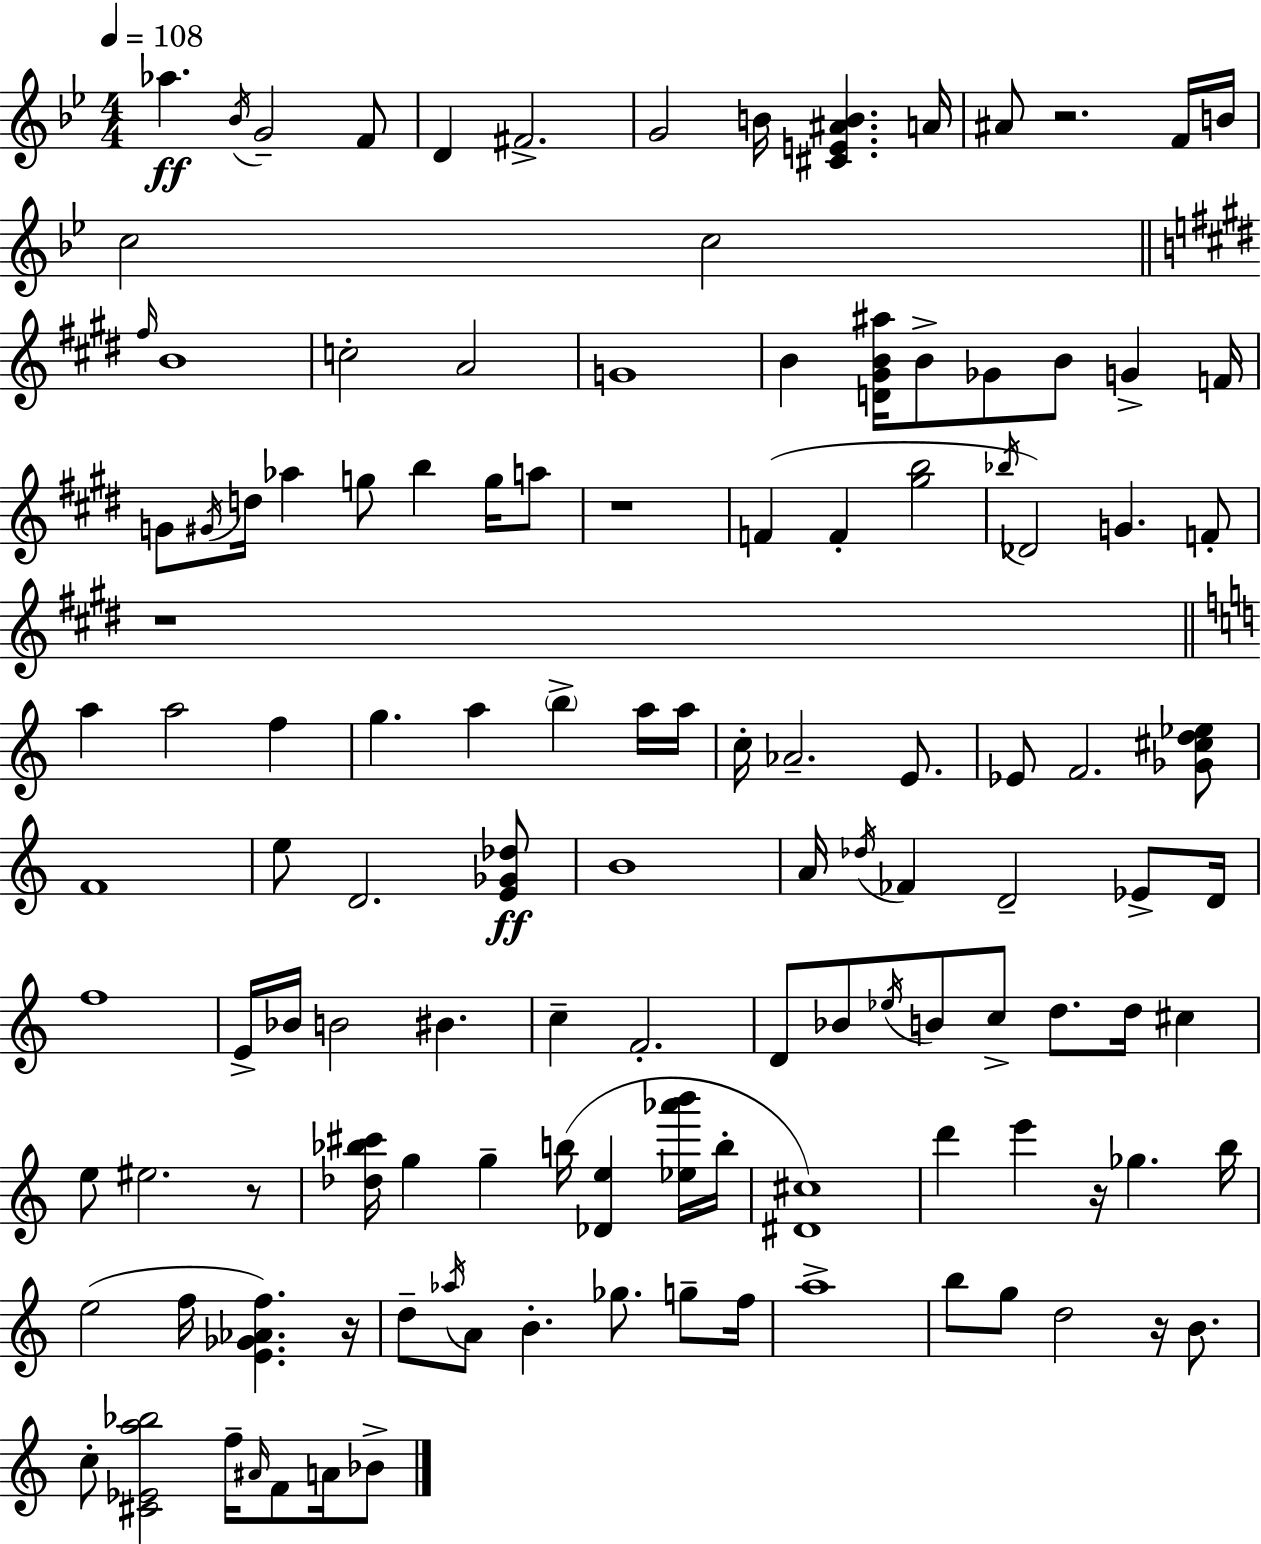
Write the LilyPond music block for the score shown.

{
  \clef treble
  \numericTimeSignature
  \time 4/4
  \key g \minor
  \tempo 4 = 108
  aes''4.\ff \acciaccatura { bes'16 } g'2-- f'8 | d'4 fis'2.-> | g'2 b'16 <cis' e' ais' b'>4. a'16 | ais'8 r2. f'16 b'16 | \break c''2 c''2 | \bar "||" \break \key e \major \grace { fis''16 } b'1 | c''2-. a'2 | g'1 | b'4 <d' gis' b' ais''>16 b'8-> ges'8 b'8 g'4-> f'16 | \break g'8 \acciaccatura { gis'16 } d''16 aes''4 g''8 b''4 g''16 a''8 | r1 | f'4( f'4-. <gis'' b''>2 | \acciaccatura { bes''16 } des'2) g'4. f'8-. | \break r1 | \bar "||" \break \key c \major a''4 a''2 f''4 | g''4. a''4 \parenthesize b''4-> a''16 a''16 | c''16-. aes'2.-- e'8. | ees'8 f'2. <ges' cis'' d'' ees''>8 | \break f'1 | e''8 d'2. <e' ges' des''>8\ff | b'1 | a'16 \acciaccatura { des''16 } fes'4 d'2-- ees'8-> d'16 | \break f''1 | e'16-> bes'16 b'2 bis'4. | c''4-- f'2.-. | d'8 bes'8 \acciaccatura { ees''16 } b'8 c''8-> d''8. d''16 cis''4 | \break e''8 eis''2. r8 | <des'' bes'' cis'''>16 g''4 g''4-- b''16( <des' e''>4 <ees'' aes''' b'''>16 b''16-. | <dis' cis''>1) | d'''4 e'''4 r16 ges''4. b''16 | \break e''2( f''16 <e' ges' aes' f''>4.) r16 | d''8-- \acciaccatura { aes''16 } a'8 b'4.-. ges''8. g''8-- f''16 | a''1-> | b''8 g''8 d''2 r16 b'8. | \break c''8-. <cis' ees' a'' bes''>2 f''16-- \grace { ais'16 } f'8 a'16 bes'8-> | \bar "|."
}